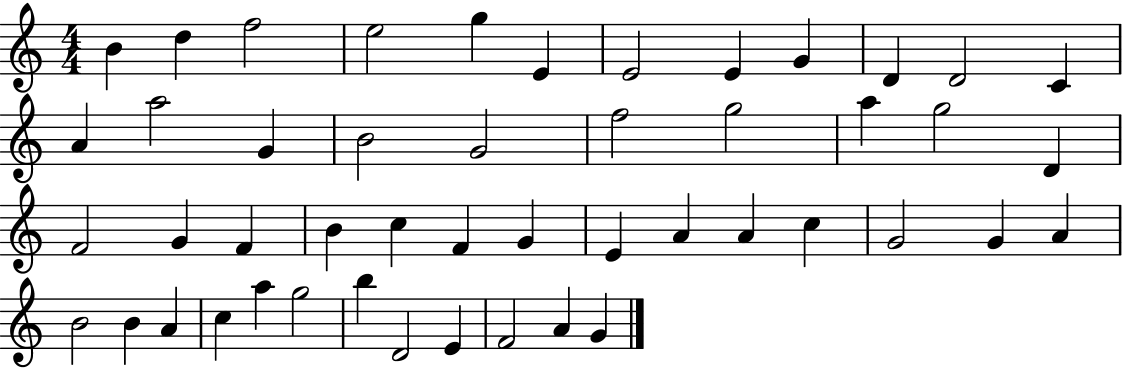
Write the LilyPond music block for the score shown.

{
  \clef treble
  \numericTimeSignature
  \time 4/4
  \key c \major
  b'4 d''4 f''2 | e''2 g''4 e'4 | e'2 e'4 g'4 | d'4 d'2 c'4 | \break a'4 a''2 g'4 | b'2 g'2 | f''2 g''2 | a''4 g''2 d'4 | \break f'2 g'4 f'4 | b'4 c''4 f'4 g'4 | e'4 a'4 a'4 c''4 | g'2 g'4 a'4 | \break b'2 b'4 a'4 | c''4 a''4 g''2 | b''4 d'2 e'4 | f'2 a'4 g'4 | \break \bar "|."
}